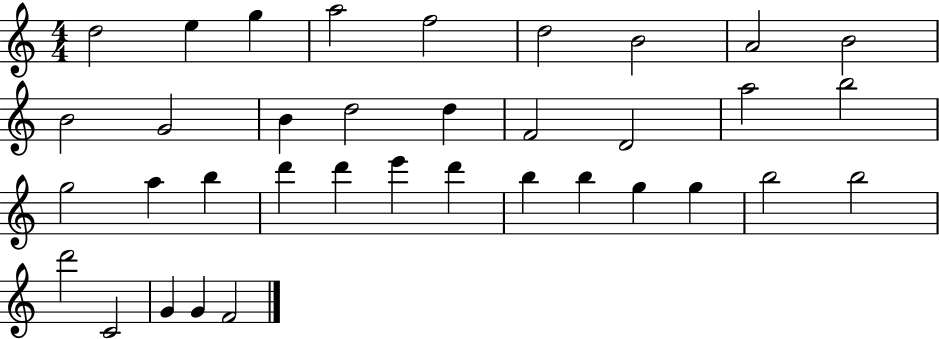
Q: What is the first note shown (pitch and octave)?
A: D5